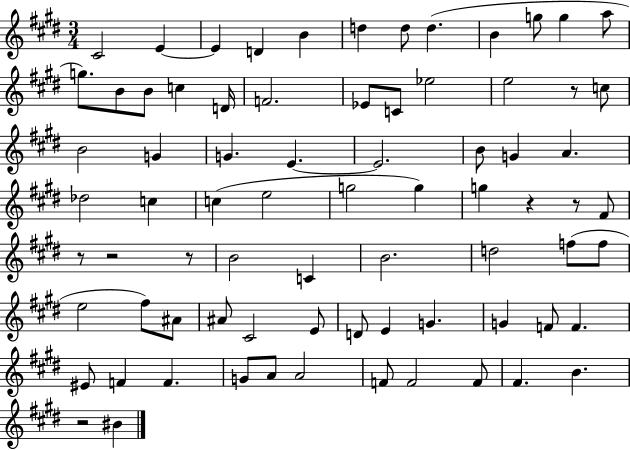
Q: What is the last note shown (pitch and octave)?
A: B#4